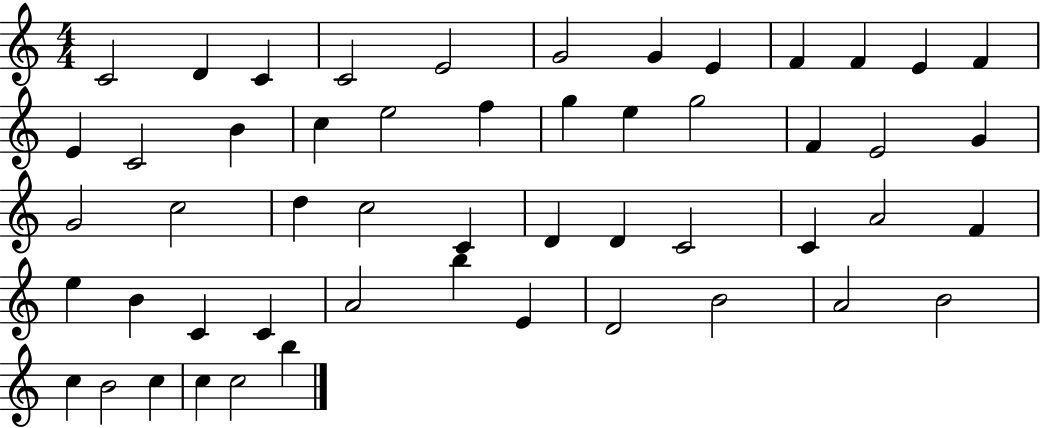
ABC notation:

X:1
T:
M:4/4
L:1/8
K:C
C4 D2 C2 | C4 E4 | G4 G2 E2 | F2 F2 E2 F2 |
E2 C4 B2 | c2 e4 f2 | g2 e2 g4 | F2 E4 G2 |
G4 c4 | d2 c4 C2 | D2 D2 C4 | C2 A4 F2 |
e2 B2 C2 C2 | A4 b2 E2 | D4 B4 | A4 B4 |
c2 B4 c2 | c2 c4 b2 |]